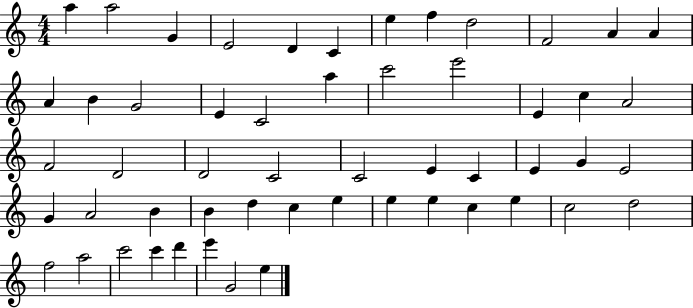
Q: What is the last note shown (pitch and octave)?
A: E5